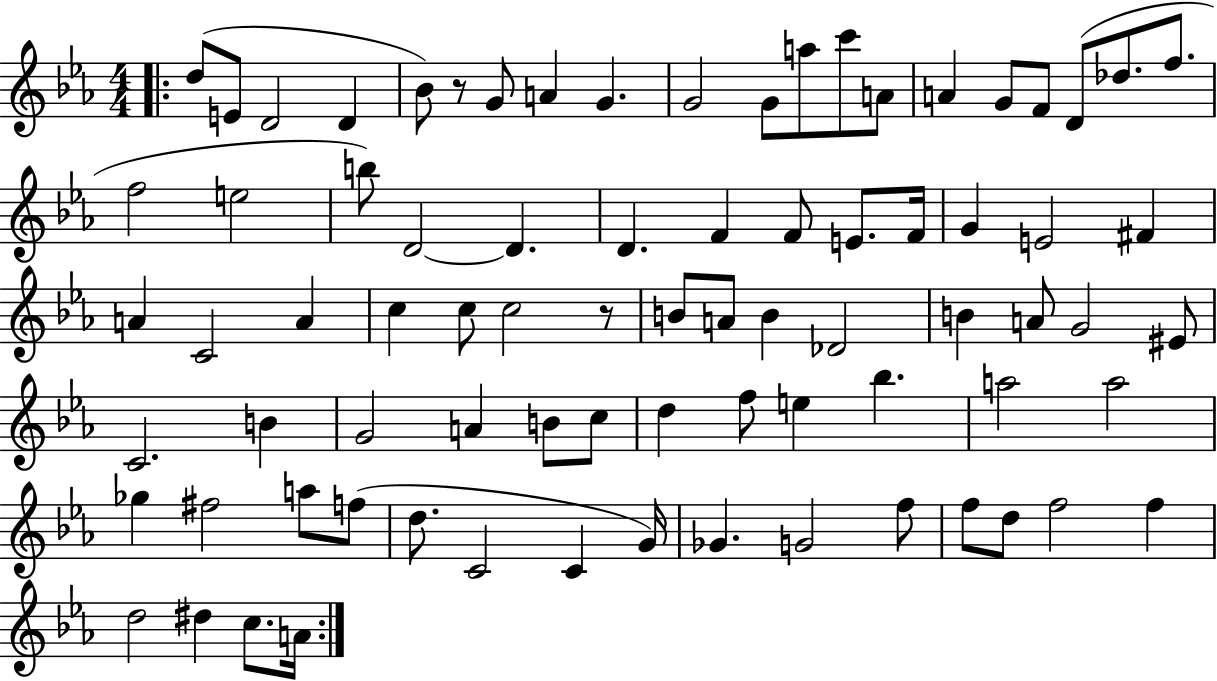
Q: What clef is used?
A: treble